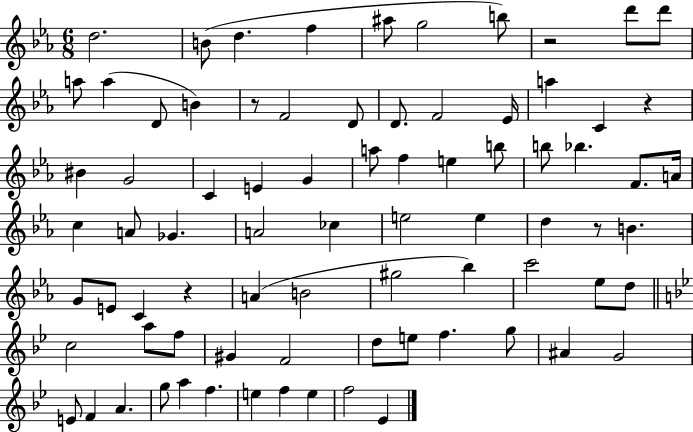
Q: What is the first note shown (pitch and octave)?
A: D5